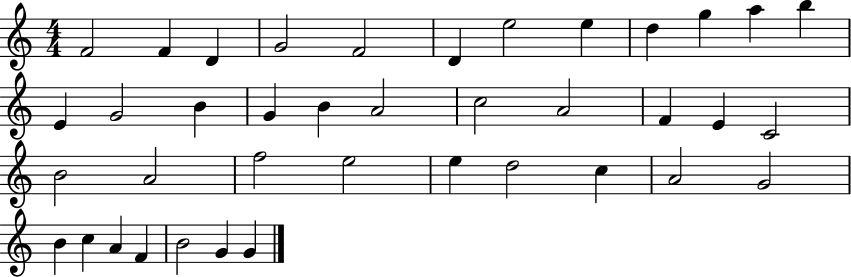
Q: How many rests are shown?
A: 0